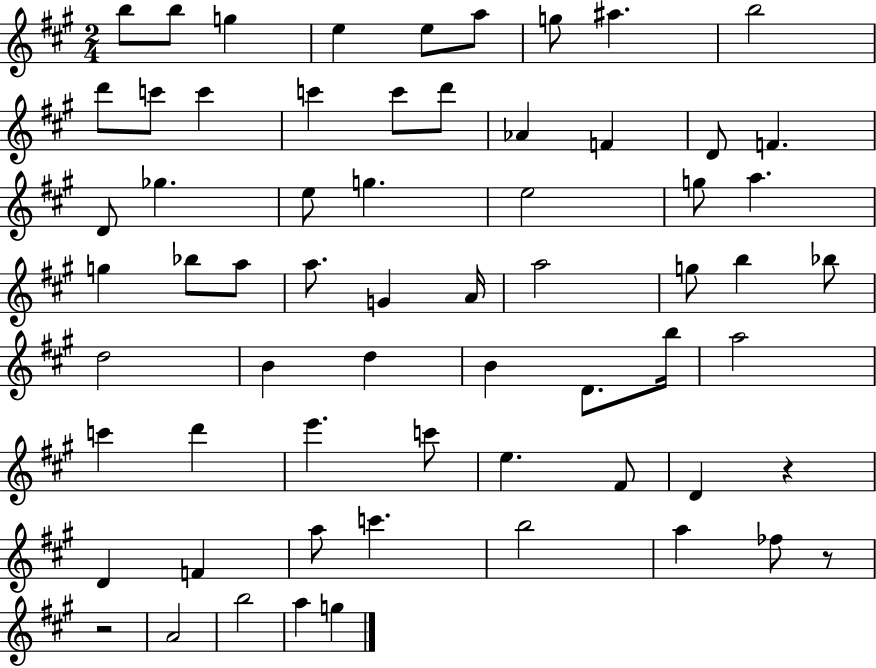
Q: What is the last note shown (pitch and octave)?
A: G5